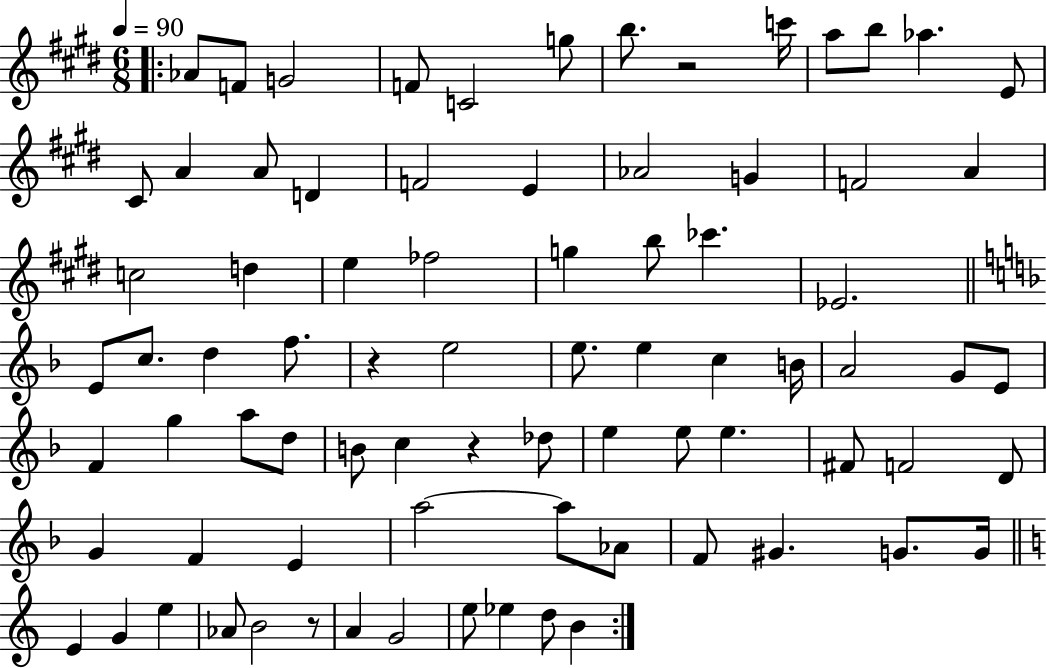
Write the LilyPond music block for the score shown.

{
  \clef treble
  \numericTimeSignature
  \time 6/8
  \key e \major
  \tempo 4 = 90
  \repeat volta 2 { \bar ".|:" aes'8 f'8 g'2 | f'8 c'2 g''8 | b''8. r2 c'''16 | a''8 b''8 aes''4. e'8 | \break cis'8 a'4 a'8 d'4 | f'2 e'4 | aes'2 g'4 | f'2 a'4 | \break c''2 d''4 | e''4 fes''2 | g''4 b''8 ces'''4. | ees'2. | \break \bar "||" \break \key d \minor e'8 c''8. d''4 f''8. | r4 e''2 | e''8. e''4 c''4 b'16 | a'2 g'8 e'8 | \break f'4 g''4 a''8 d''8 | b'8 c''4 r4 des''8 | e''4 e''8 e''4. | fis'8 f'2 d'8 | \break g'4 f'4 e'4 | a''2~ a''8 aes'8 | f'8 gis'4. g'8. g'16 | \bar "||" \break \key a \minor e'4 g'4 e''4 | aes'8 b'2 r8 | a'4 g'2 | e''8 ees''4 d''8 b'4 | \break }
}